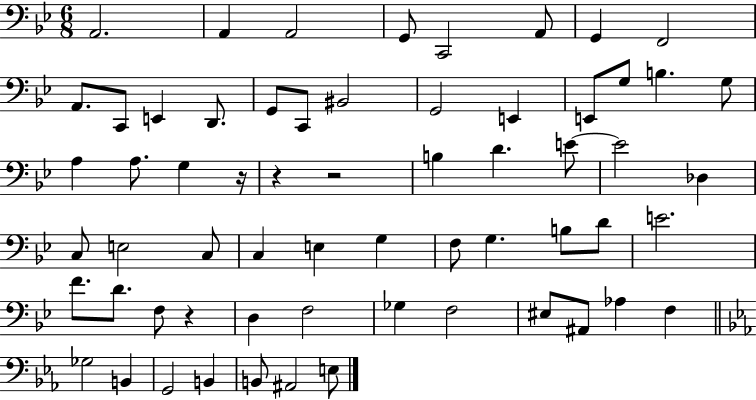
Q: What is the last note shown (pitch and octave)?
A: E3